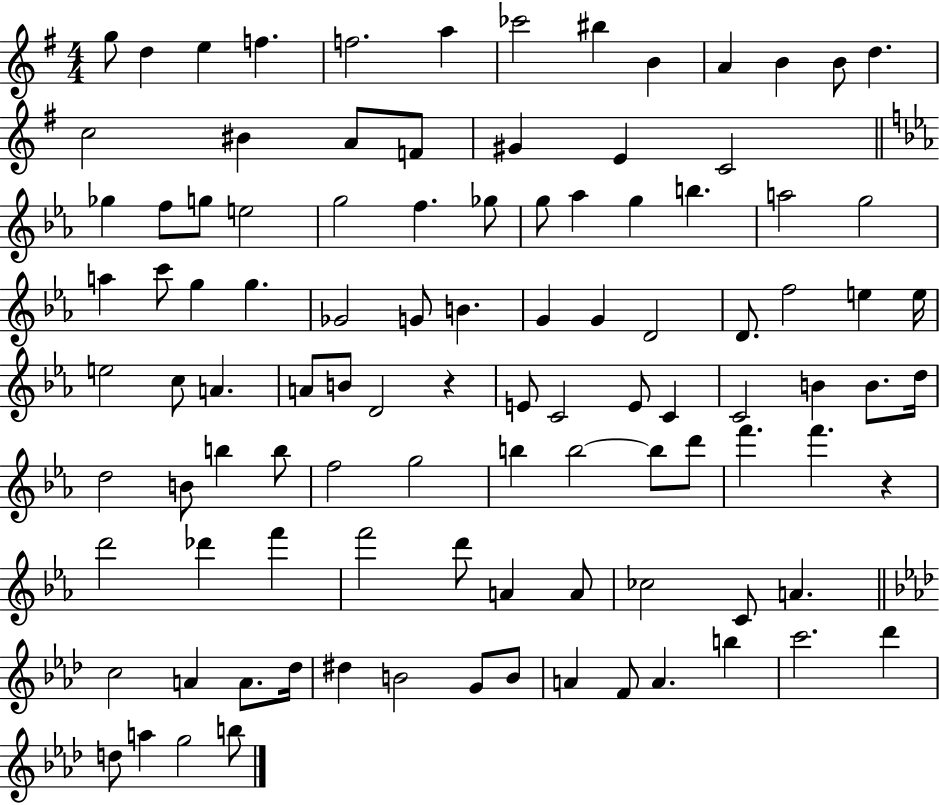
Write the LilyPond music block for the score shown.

{
  \clef treble
  \numericTimeSignature
  \time 4/4
  \key g \major
  g''8 d''4 e''4 f''4. | f''2. a''4 | ces'''2 bis''4 b'4 | a'4 b'4 b'8 d''4. | \break c''2 bis'4 a'8 f'8 | gis'4 e'4 c'2 | \bar "||" \break \key ees \major ges''4 f''8 g''8 e''2 | g''2 f''4. ges''8 | g''8 aes''4 g''4 b''4. | a''2 g''2 | \break a''4 c'''8 g''4 g''4. | ges'2 g'8 b'4. | g'4 g'4 d'2 | d'8. f''2 e''4 e''16 | \break e''2 c''8 a'4. | a'8 b'8 d'2 r4 | e'8 c'2 e'8 c'4 | c'2 b'4 b'8. d''16 | \break d''2 b'8 b''4 b''8 | f''2 g''2 | b''4 b''2~ b''8 d'''8 | f'''4. f'''4. r4 | \break d'''2 des'''4 f'''4 | f'''2 d'''8 a'4 a'8 | ces''2 c'8 a'4. | \bar "||" \break \key aes \major c''2 a'4 a'8. des''16 | dis''4 b'2 g'8 b'8 | a'4 f'8 a'4. b''4 | c'''2. des'''4 | \break d''8 a''4 g''2 b''8 | \bar "|."
}